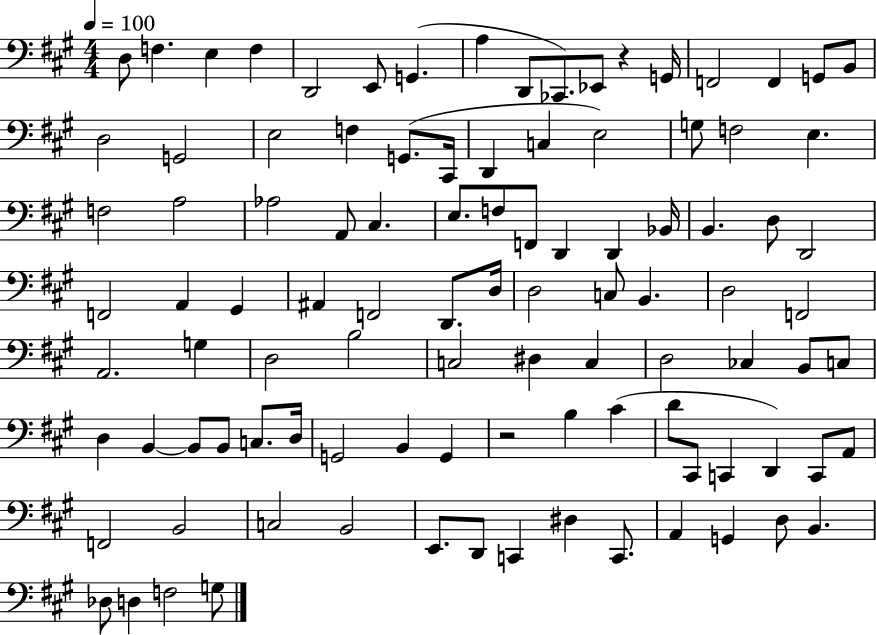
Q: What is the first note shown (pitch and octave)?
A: D3